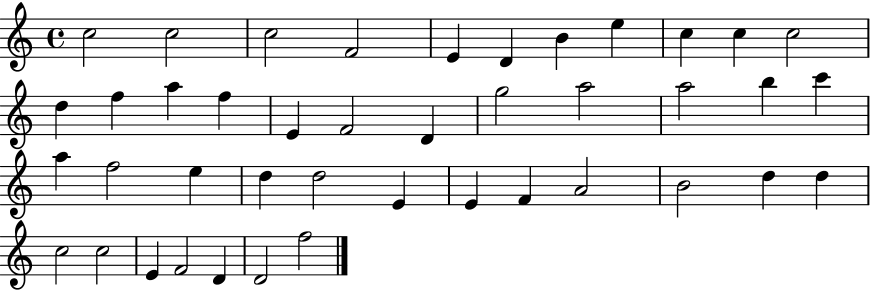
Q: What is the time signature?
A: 4/4